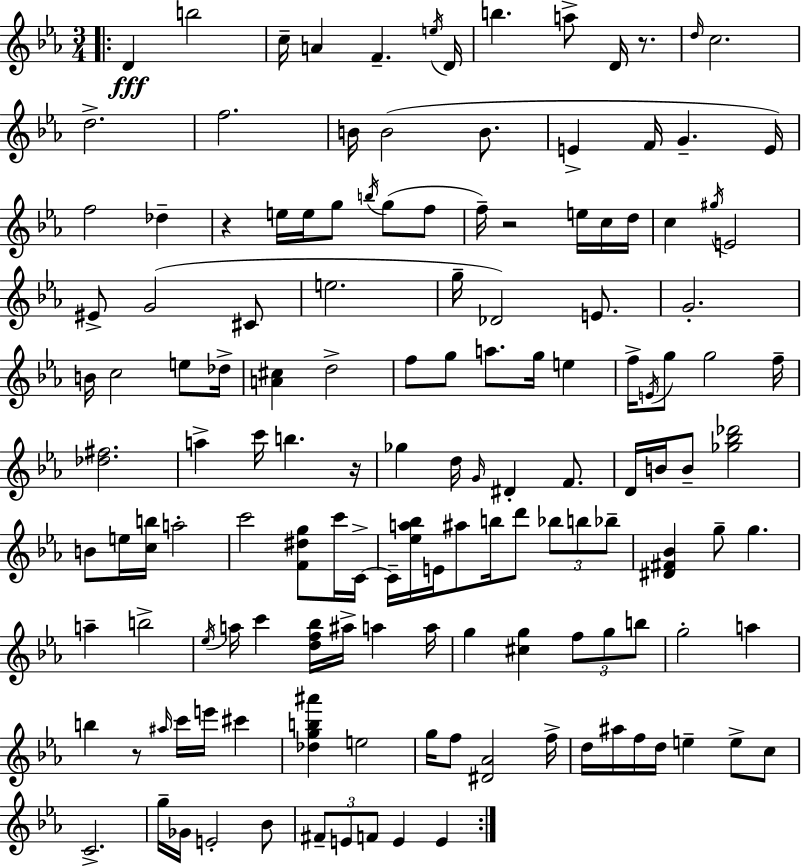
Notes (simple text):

D4/q B5/h C5/s A4/q F4/q. {E5/s} D4/s B5/q. A5/e D4/s R/e. {D5/s} C5/h. D5/h. F5/h. B4/s B4/h B4/e. E4/q F4/s G4/q. E4/s F5/h Db5/q R/q E5/s E5/s G5/e {B5/s} G5/e F5/e F5/s R/h E5/s C5/s D5/s C5/q {G#5/s} E4/h E#4/e G4/h C#4/e E5/h. G5/s Db4/h E4/e. G4/h. B4/s C5/h E5/e Db5/s [A4,C#5]/q D5/h F5/e G5/e A5/e. G5/s E5/q F5/s {E4/s} G5/e G5/h F5/s [Db5,F#5]/h. A5/q C6/s B5/q. R/s Gb5/q D5/s {G4/s} D#4/q F4/e. D4/s B4/s B4/e [Gb5,Bb5,Db6]/h B4/e E5/s [C5,B5]/s A5/h C6/h [F4,D#5,G5]/e C6/s C4/s C4/s [Eb5,A5,Bb5]/s E4/s A#5/e B5/s D6/e 3(Bb5/e B5/e Bb5/e) [D#4,F#4,Bb4]/q G5/e G5/q. A5/q B5/h {Eb5/s} A5/s C6/q [D5,F5,Bb5]/s A#5/s A5/q A5/s G5/q [C#5,G5]/q 3(F5/e G5/e B5/e) G5/h A5/q B5/q R/e {A#5/s} C6/s E6/s C#6/q [Db5,G5,B5,A#6]/q E5/h G5/s F5/e [D#4,Ab4]/h F5/s D5/s A#5/s F5/s D5/s E5/q E5/e C5/e C4/h. G5/s Gb4/s E4/h Bb4/e 3(F#4/e E4/e F4/e) E4/q E4/q